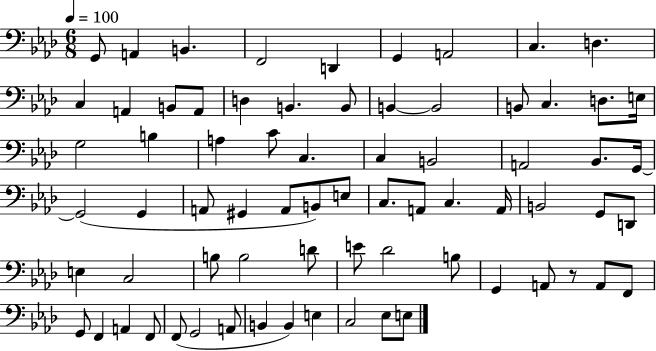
{
  \clef bass
  \numericTimeSignature
  \time 6/8
  \key aes \major
  \tempo 4 = 100
  g,8 a,4 b,4. | f,2 d,4 | g,4 a,2 | c4. d4. | \break c4 a,4 b,8 a,8 | d4 b,4. b,8 | b,4~ b,2 | b,8 c4. d8. e16 | \break g2 b4 | a4 c'8 c4. | c4 b,2 | a,2 bes,8. g,16~ | \break g,2( g,4 | a,8 gis,4 a,8 b,8) e8 | c8. a,8 c4. a,16 | b,2 g,8 d,8 | \break e4 c2 | b8 b2 d'8 | e'8 des'2 b8 | g,4 a,8 r8 a,8 f,8 | \break g,8 f,4 a,4 f,8 | f,8( g,2 a,8 | b,4 b,4) e4 | c2 ees8 e8 | \break \bar "|."
}